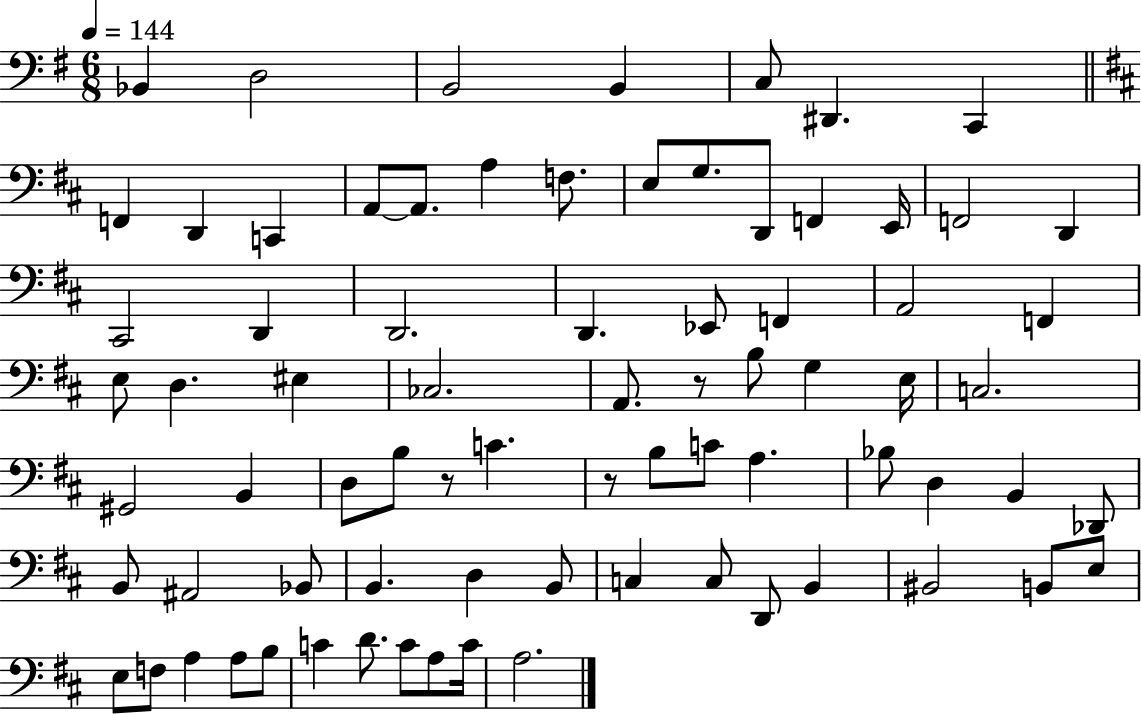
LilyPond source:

{
  \clef bass
  \numericTimeSignature
  \time 6/8
  \key g \major
  \tempo 4 = 144
  bes,4 d2 | b,2 b,4 | c8 dis,4. c,4 | \bar "||" \break \key d \major f,4 d,4 c,4 | a,8~ a,8. a4 f8. | e8 g8. d,8 f,4 e,16 | f,2 d,4 | \break cis,2 d,4 | d,2. | d,4. ees,8 f,4 | a,2 f,4 | \break e8 d4. eis4 | ces2. | a,8. r8 b8 g4 e16 | c2. | \break gis,2 b,4 | d8 b8 r8 c'4. | r8 b8 c'8 a4. | bes8 d4 b,4 des,8 | \break b,8 ais,2 bes,8 | b,4. d4 b,8 | c4 c8 d,8 b,4 | bis,2 b,8 e8 | \break e8 f8 a4 a8 b8 | c'4 d'8. c'8 a8 c'16 | a2. | \bar "|."
}